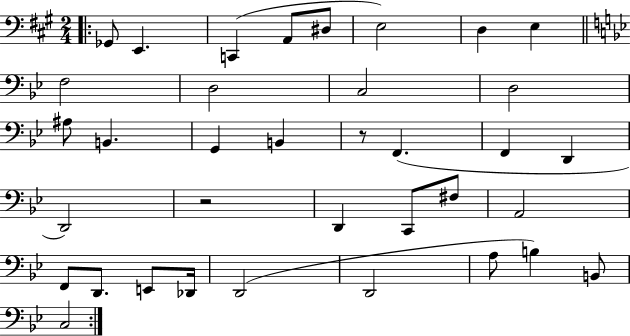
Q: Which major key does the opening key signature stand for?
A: A major